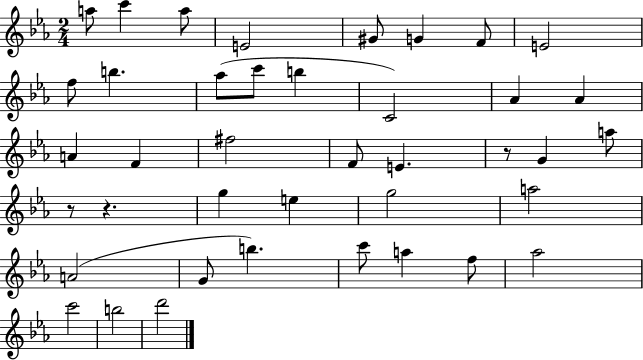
X:1
T:
M:2/4
L:1/8
K:Eb
=a c'2 =a | =E4 | ^G =G2 F | =E4 |
f =b3 | (a c' =b2 | C4) | A2 A2 |
=A2 F2 | ^f4 | F =E3 | z G2 =a |
z z3 | g2 =e2 | g4 | =a4 |
(=A4 | G =b3) | c' =a2 f | a4 |
c'4 | =b4 | d'4 |]